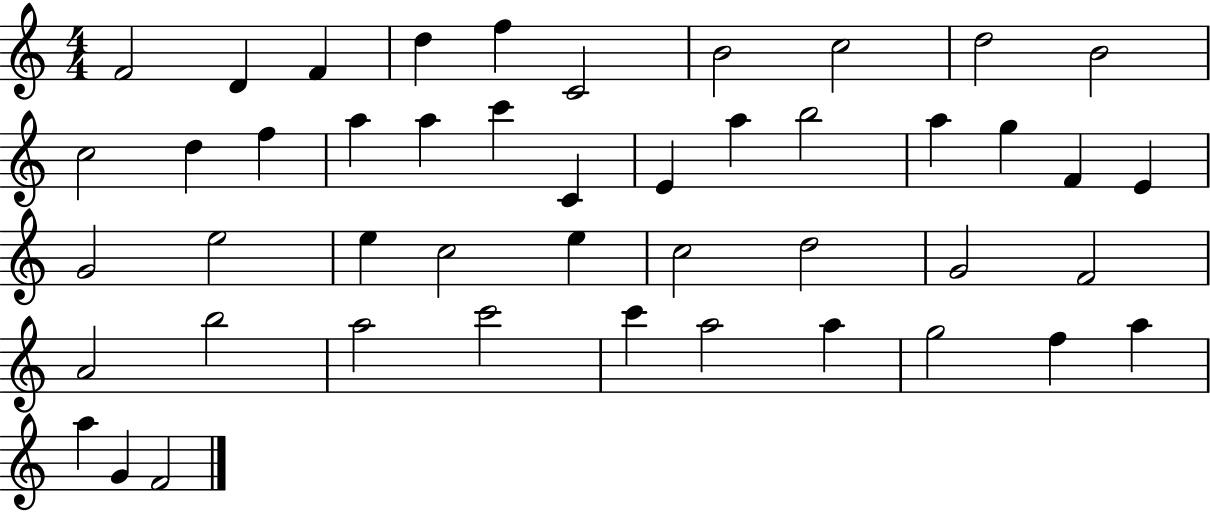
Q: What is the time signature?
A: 4/4